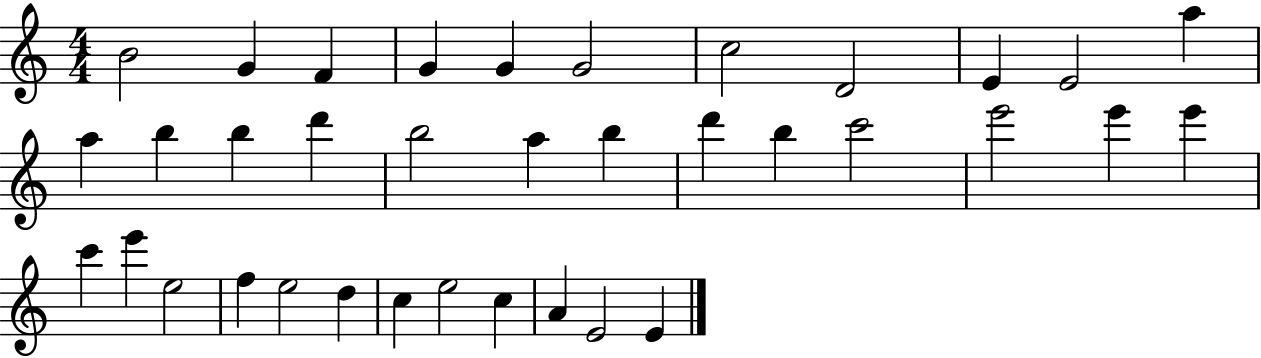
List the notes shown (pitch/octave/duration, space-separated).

B4/h G4/q F4/q G4/q G4/q G4/h C5/h D4/h E4/q E4/h A5/q A5/q B5/q B5/q D6/q B5/h A5/q B5/q D6/q B5/q C6/h E6/h E6/q E6/q C6/q E6/q E5/h F5/q E5/h D5/q C5/q E5/h C5/q A4/q E4/h E4/q